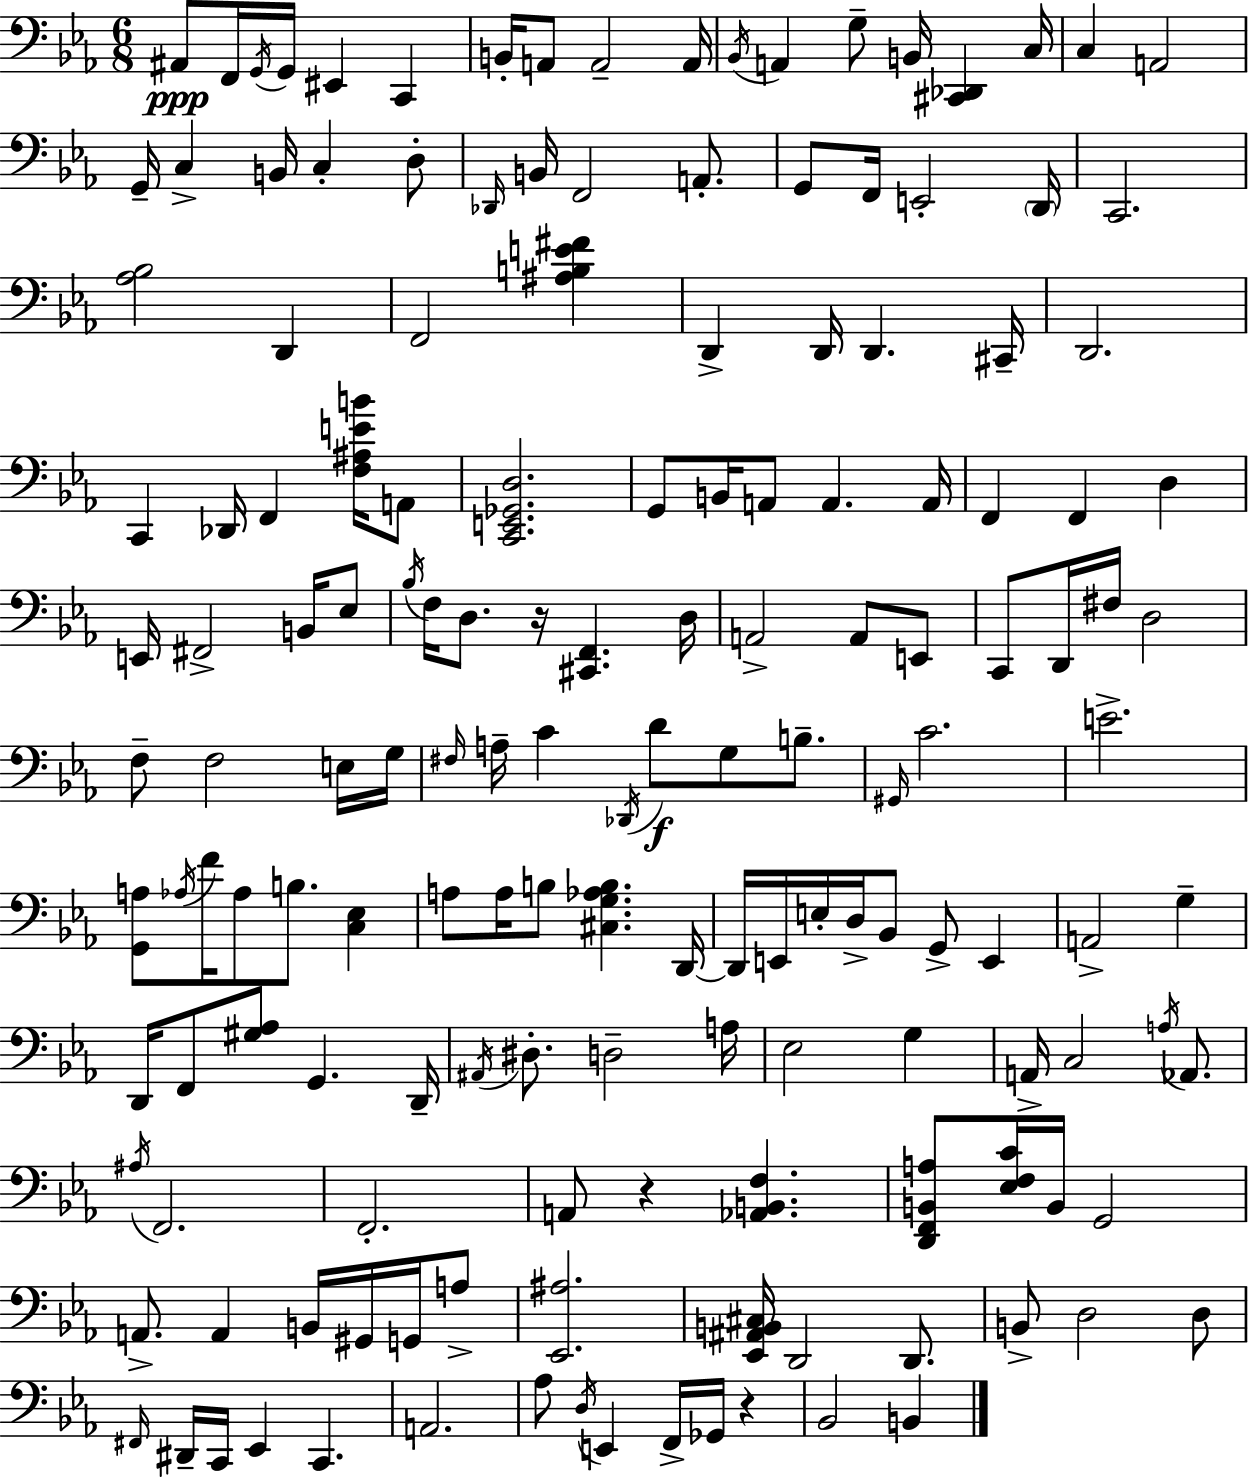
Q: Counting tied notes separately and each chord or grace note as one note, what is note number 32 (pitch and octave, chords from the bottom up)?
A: C2